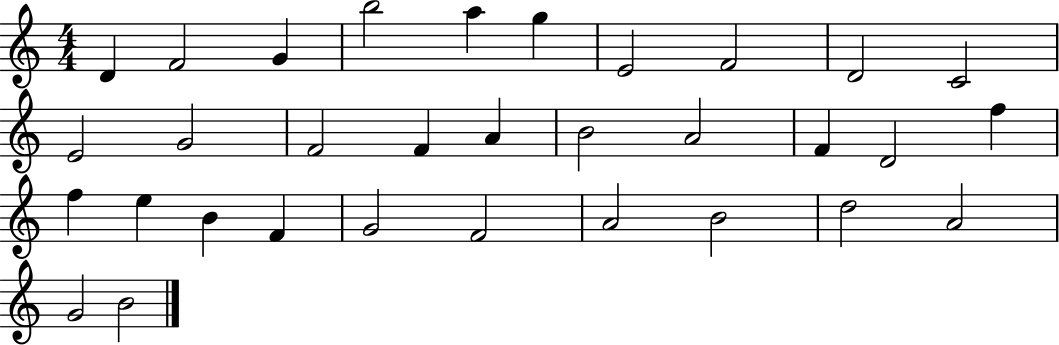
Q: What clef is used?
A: treble